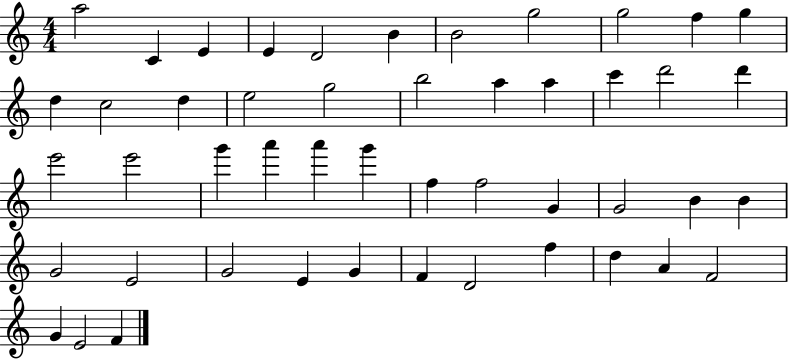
{
  \clef treble
  \numericTimeSignature
  \time 4/4
  \key c \major
  a''2 c'4 e'4 | e'4 d'2 b'4 | b'2 g''2 | g''2 f''4 g''4 | \break d''4 c''2 d''4 | e''2 g''2 | b''2 a''4 a''4 | c'''4 d'''2 d'''4 | \break e'''2 e'''2 | g'''4 a'''4 a'''4 g'''4 | f''4 f''2 g'4 | g'2 b'4 b'4 | \break g'2 e'2 | g'2 e'4 g'4 | f'4 d'2 f''4 | d''4 a'4 f'2 | \break g'4 e'2 f'4 | \bar "|."
}